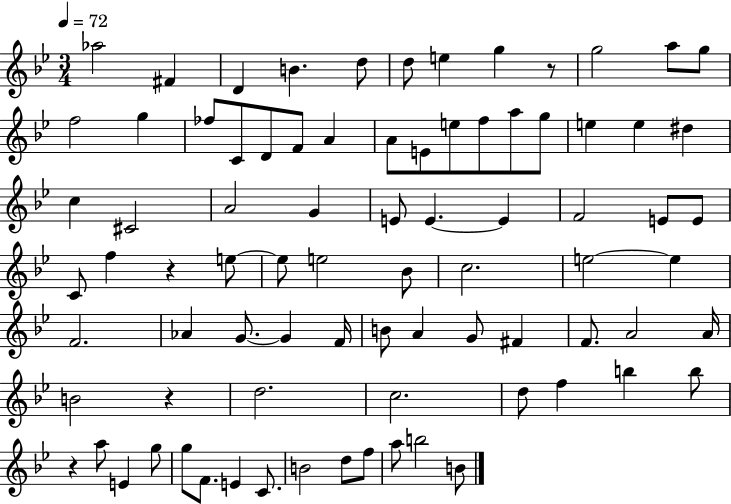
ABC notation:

X:1
T:
M:3/4
L:1/8
Q:1/4=72
K:Bb
_a4 ^F2 | D2 =B3 d | d =e2 g2 z | g4 a g |
f4 g2 | _f C D =F A2 | A =E =e f a g | =e2 =e2 ^d2 |
c2 ^C4 | A4 G2 | =E =E3- =E2 | F4 =E =E |
C f2 z2 =e- | =e =e4 B | c6 | =e4- =e2 |
F6 | _A2 G3/2- G2 F/2 | =B A2 G ^F2 | F3/2 A4 A/2 |
=B4 z2 | d6 | c6 | d f2 =b2 =b |
z2 a =E2 g | g F3/2 =E2 C3/2 | =B4 d f | a =b4 =B |]